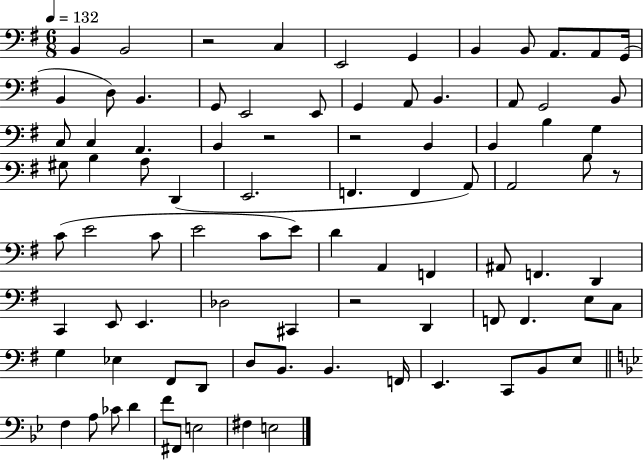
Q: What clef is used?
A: bass